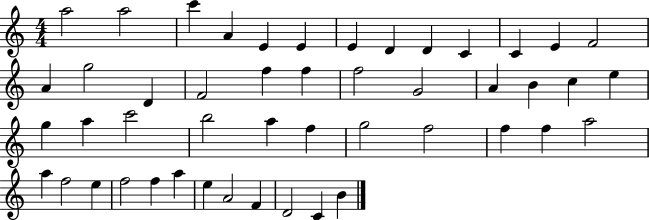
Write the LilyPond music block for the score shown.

{
  \clef treble
  \numericTimeSignature
  \time 4/4
  \key c \major
  a''2 a''2 | c'''4 a'4 e'4 e'4 | e'4 d'4 d'4 c'4 | c'4 e'4 f'2 | \break a'4 g''2 d'4 | f'2 f''4 f''4 | f''2 g'2 | a'4 b'4 c''4 e''4 | \break g''4 a''4 c'''2 | b''2 a''4 f''4 | g''2 f''2 | f''4 f''4 a''2 | \break a''4 f''2 e''4 | f''2 f''4 a''4 | e''4 a'2 f'4 | d'2 c'4 b'4 | \break \bar "|."
}